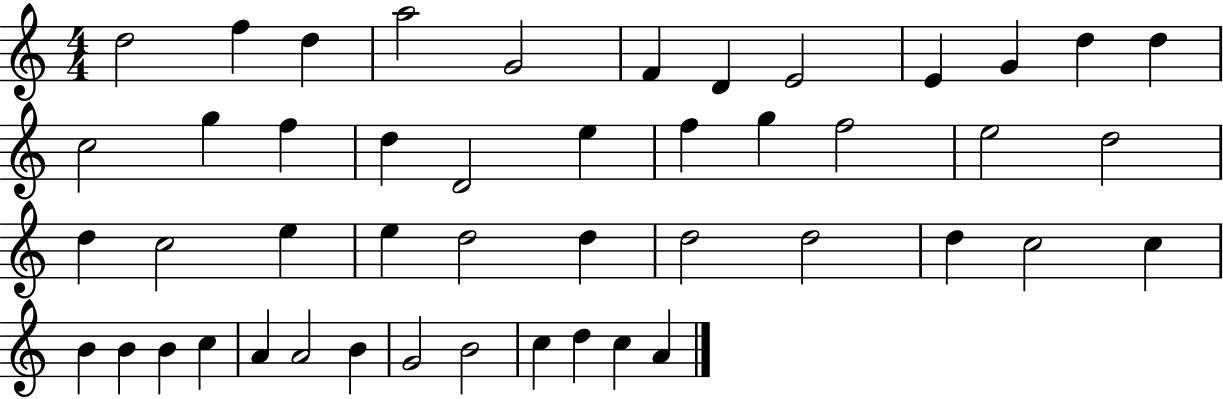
X:1
T:
M:4/4
L:1/8
K:C
d4 f2 d2 | a4 G4 | F2 D2 E4 | E2 G2 d2 d2 |
c4 g2 f2 | d2 D4 e2 | f2 g2 f4 | e4 d4 |
d2 c4 e2 | e2 d4 d2 | d4 d4 | d2 c4 c2 |
B2 B2 B2 c2 | A2 A4 B2 | G4 B4 | c2 d2 c2 A2 |]